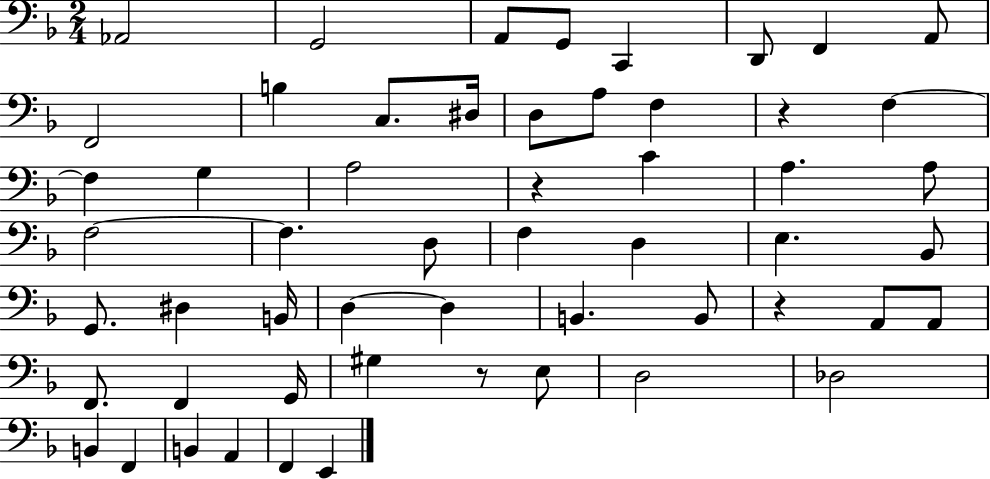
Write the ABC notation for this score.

X:1
T:
M:2/4
L:1/8
K:F clef=bass
_A,,4 | G,,4 | A,, G,, C,,2 | D,, F,,2 A,, |
F,,4 | =B,2 C,3/2 ^D,/2 | D, A, F,2 | z2 F,2- |
F,2 G,2 | A,4 | z2 C2 | A,3 A, |
F,4- | F,3 D, | F,2 D,2 | E,3 B,, |
G,,3/2 ^D,2 =B,,/2 | D,2- D,2 | =B,,3 =B,, | z2 A,, A,, |
F,,3/2 F,,2 G,,/2 | ^G,2 z E, | D,4 | _D,4 |
=B,,2 F,,2 | =B,,2 A,,2 | F,,2 E,,2 |]